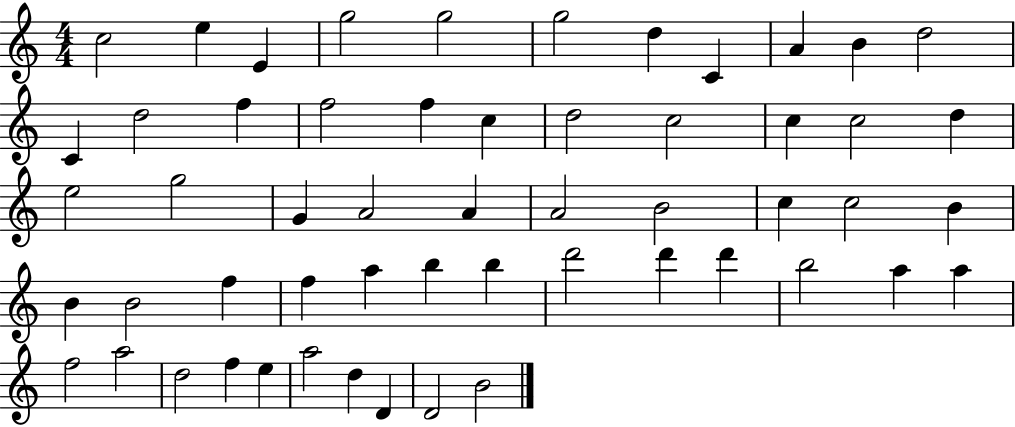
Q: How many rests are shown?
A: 0